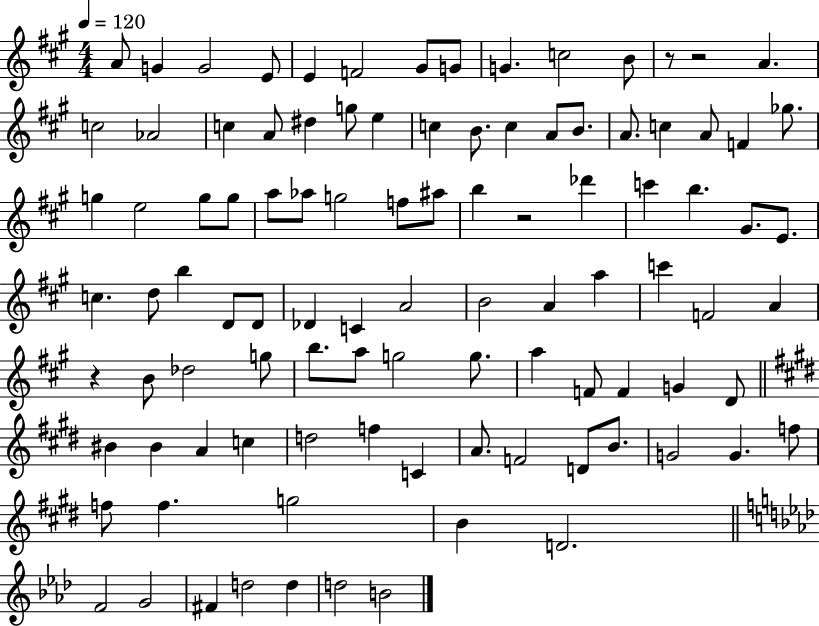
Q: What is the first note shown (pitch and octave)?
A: A4